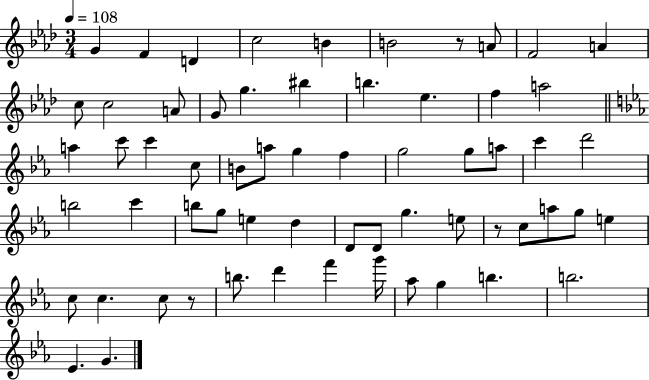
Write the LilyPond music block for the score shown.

{
  \clef treble
  \numericTimeSignature
  \time 3/4
  \key aes \major
  \tempo 4 = 108
  g'4 f'4 d'4 | c''2 b'4 | b'2 r8 a'8 | f'2 a'4 | \break c''8 c''2 a'8 | g'8 g''4. bis''4 | b''4. ees''4. | f''4 a''2 | \break \bar "||" \break \key ees \major a''4 c'''8 c'''4 c''8 | b'8 a''8 g''4 f''4 | g''2 g''8 a''8 | c'''4 d'''2 | \break b''2 c'''4 | b''8 g''8 e''4 d''4 | d'8 d'8 g''4. e''8 | r8 c''8 a''8 g''8 e''4 | \break c''8 c''4. c''8 r8 | b''8. d'''4 f'''4 g'''16 | aes''8 g''4 b''4. | b''2. | \break ees'4. g'4. | \bar "|."
}